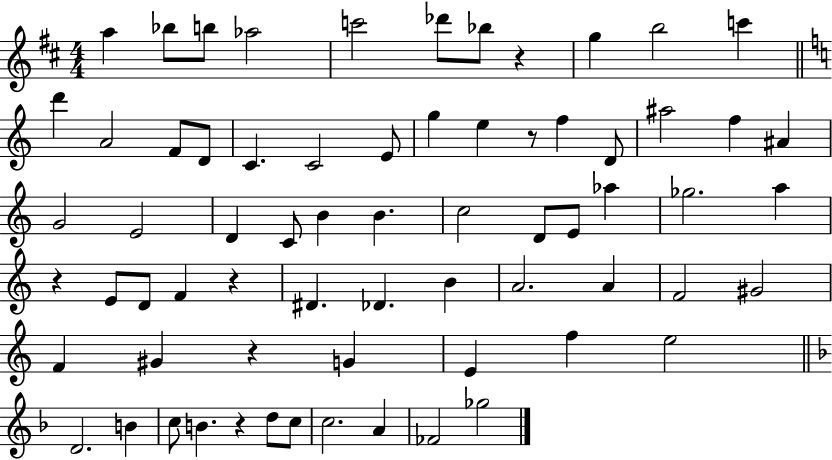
{
  \clef treble
  \numericTimeSignature
  \time 4/4
  \key d \major
  a''4 bes''8 b''8 aes''2 | c'''2 des'''8 bes''8 r4 | g''4 b''2 c'''4 | \bar "||" \break \key c \major d'''4 a'2 f'8 d'8 | c'4. c'2 e'8 | g''4 e''4 r8 f''4 d'8 | ais''2 f''4 ais'4 | \break g'2 e'2 | d'4 c'8 b'4 b'4. | c''2 d'8 e'8 aes''4 | ges''2. a''4 | \break r4 e'8 d'8 f'4 r4 | dis'4. des'4. b'4 | a'2. a'4 | f'2 gis'2 | \break f'4 gis'4 r4 g'4 | e'4 f''4 e''2 | \bar "||" \break \key d \minor d'2. b'4 | c''8 b'4. r4 d''8 c''8 | c''2. a'4 | fes'2 ges''2 | \break \bar "|."
}